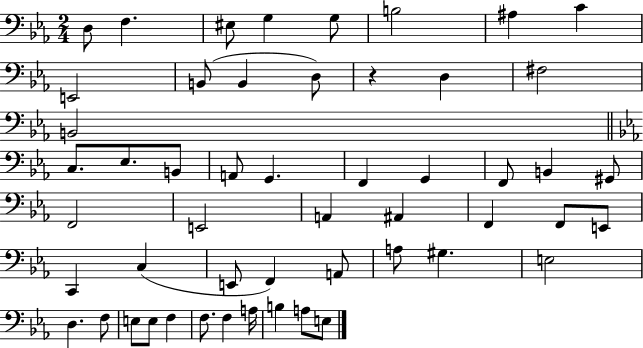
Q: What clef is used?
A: bass